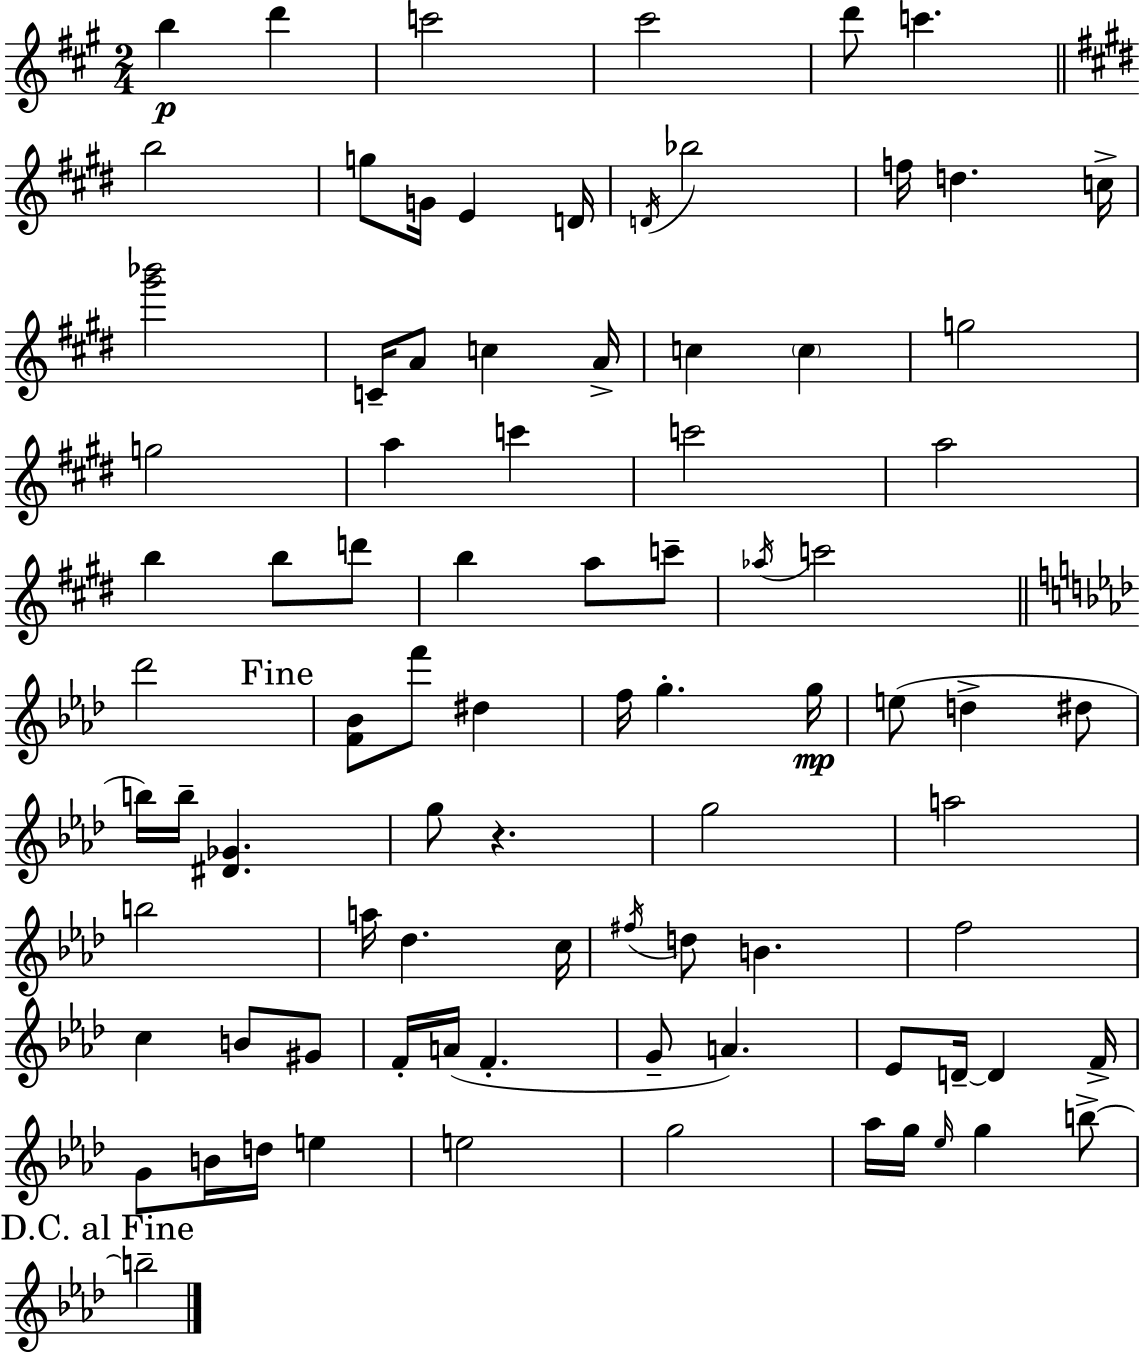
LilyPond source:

{
  \clef treble
  \numericTimeSignature
  \time 2/4
  \key a \major
  b''4\p d'''4 | c'''2 | cis'''2 | d'''8 c'''4. | \break \bar "||" \break \key e \major b''2 | g''8 g'16 e'4 d'16 | \acciaccatura { d'16 } bes''2 | f''16 d''4. c''16-> | \break <gis''' bes'''>2 | c'16-- a'8 c''4 a'16-> | c''4 \parenthesize c''4 | g''2 | \break g''2 | a''4 c'''4 | c'''2 | a''2 | \break b''4 b''8 d'''8 | b''4 a''8 c'''8-- | \acciaccatura { aes''16 } c'''2 | \bar "||" \break \key aes \major des'''2 | \once \override Score.RehearsalMark.break-visibility = #begin-of-line-invisible \once \override Score.RehearsalMark.self-alignment-X = #RIGHT \mark "Fine" <f' bes'>8 f'''8 dis''4 | f''16 g''4.-. g''16\mp | e''8( d''4-> dis''8 | \break b''16) b''16-- <dis' ges'>4. | g''8 r4. | g''2 | a''2 | \break b''2 | a''16 des''4. c''16 | \acciaccatura { fis''16 } d''8 b'4. | f''2 | \break c''4 b'8 gis'8 | f'16-. a'16( f'4.-. | g'8-- a'4.) | ees'8 d'16--~ d'4 f'16-> | \break g'8 b'16 d''16 e''4 | e''2 | g''2 | aes''16 g''16 \grace { ees''16 } g''4 b''8->~ | \break b''2-- | \once \override Score.RehearsalMark.break-visibility = #begin-of-line-invisible \once \override Score.RehearsalMark.self-alignment-X = #RIGHT \mark "D.C. al Fine" \bar "|."
}